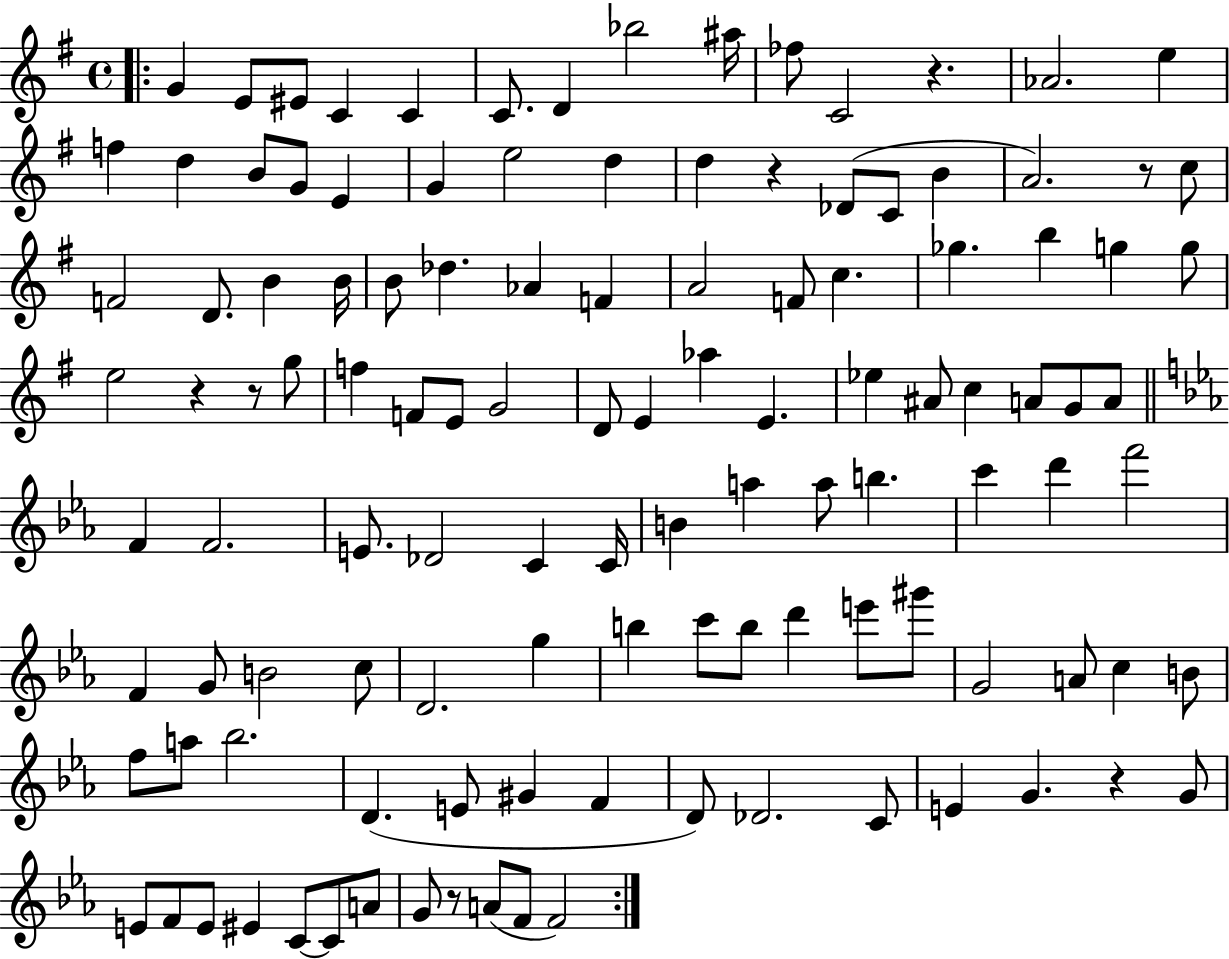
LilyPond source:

{
  \clef treble
  \time 4/4
  \defaultTimeSignature
  \key g \major
  \repeat volta 2 { \bar ".|:" g'4 e'8 eis'8 c'4 c'4 | c'8. d'4 bes''2 ais''16 | fes''8 c'2 r4. | aes'2. e''4 | \break f''4 d''4 b'8 g'8 e'4 | g'4 e''2 d''4 | d''4 r4 des'8( c'8 b'4 | a'2.) r8 c''8 | \break f'2 d'8. b'4 b'16 | b'8 des''4. aes'4 f'4 | a'2 f'8 c''4. | ges''4. b''4 g''4 g''8 | \break e''2 r4 r8 g''8 | f''4 f'8 e'8 g'2 | d'8 e'4 aes''4 e'4. | ees''4 ais'8 c''4 a'8 g'8 a'8 | \break \bar "||" \break \key ees \major f'4 f'2. | e'8. des'2 c'4 c'16 | b'4 a''4 a''8 b''4. | c'''4 d'''4 f'''2 | \break f'4 g'8 b'2 c''8 | d'2. g''4 | b''4 c'''8 b''8 d'''4 e'''8 gis'''8 | g'2 a'8 c''4 b'8 | \break f''8 a''8 bes''2. | d'4.( e'8 gis'4 f'4 | d'8) des'2. c'8 | e'4 g'4. r4 g'8 | \break e'8 f'8 e'8 eis'4 c'8~ c'8 a'8 | g'8 r8 a'8( f'8 f'2) | }
}